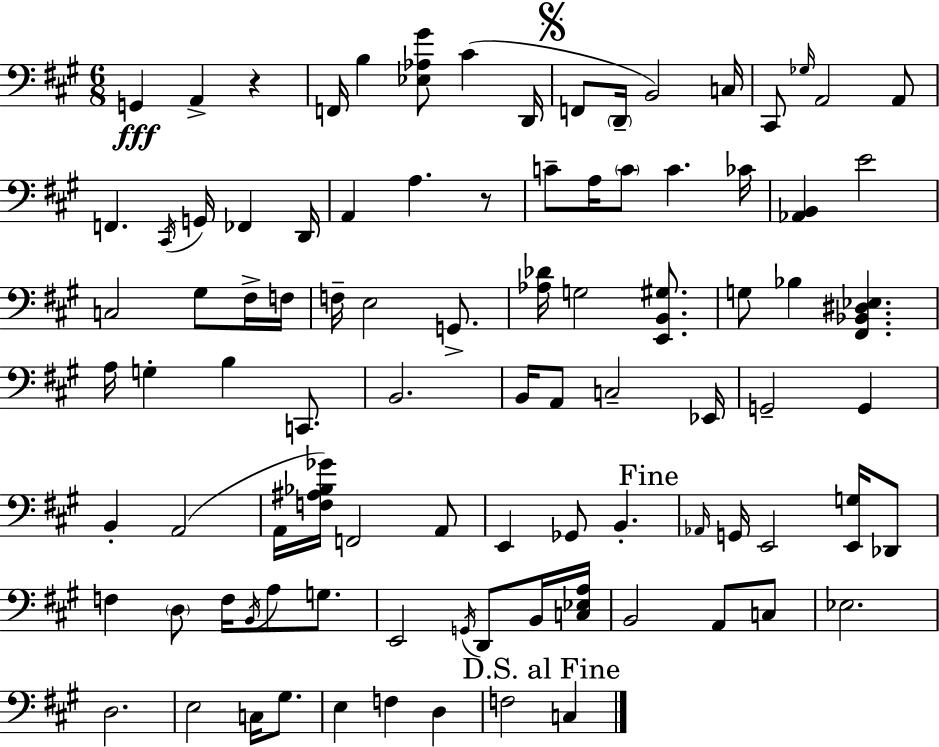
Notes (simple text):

G2/q A2/q R/q F2/s B3/q [Eb3,Ab3,G#4]/e C#4/q D2/s F2/e D2/s B2/h C3/s C#2/e {Gb3/s} A2/h A2/e F2/q. {C#2/s} G2/s Fb2/q D2/s A2/q A3/q. R/e C4/e A3/s C4/e C4/q. Cb4/s [Ab2,B2]/q E4/h C3/h G#3/e F#3/s F3/s F3/s E3/h G2/e. [Ab3,Db4]/s G3/h [E2,B2,G#3]/e. G3/e Bb3/q [F#2,Bb2,D#3,Eb3]/q. A3/s G3/q B3/q C2/e. B2/h. B2/s A2/e C3/h Eb2/s G2/h G2/q B2/q A2/h A2/s [F3,A#3,Bb3,Gb4]/s F2/h A2/e E2/q Gb2/e B2/q. {Ab2/s} G2/s E2/h [E2,G3]/s Db2/e F3/q D3/e F3/s {B2/s} A3/e G3/e. E2/h {G2/s} D2/e B2/s [C3,Eb3,A3]/s B2/h A2/e C3/e Eb3/h. D3/h. E3/h C3/s G#3/e. E3/q F3/q D3/q F3/h C3/q